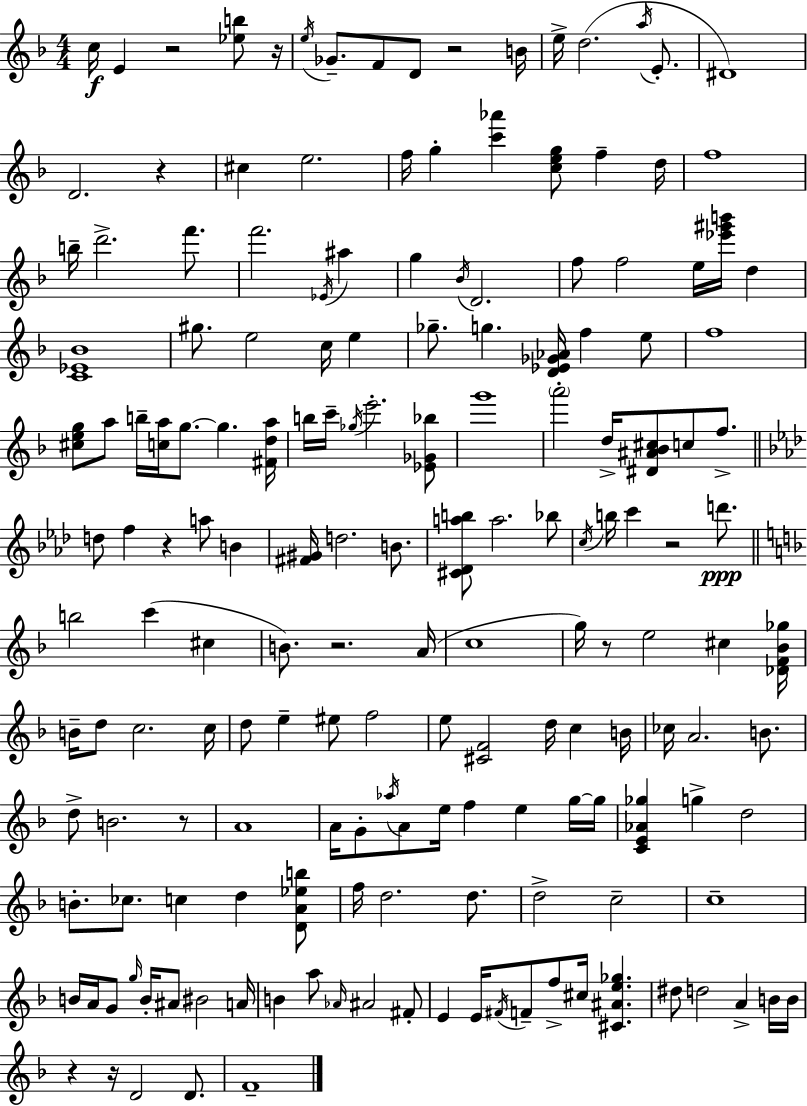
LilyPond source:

{
  \clef treble
  \numericTimeSignature
  \time 4/4
  \key f \major
  c''16\f e'4 r2 <ees'' b''>8 r16 | \acciaccatura { e''16 } ges'8.-- f'8 d'8 r2 b'16 | e''16-> d''2.( \acciaccatura { a''16 } e'8.-. | dis'1) | \break d'2. r4 | cis''4 e''2. | f''16 g''4-. <c''' aes'''>4 <c'' e'' g''>8 f''4-- d''16 | f''1 | \break b''16-- d'''2.-> f'''8. | f'''2. \acciaccatura { ees'16 } ais''4 | g''4 \acciaccatura { bes'16 } d'2. | f''8 f''2 e''16 <ees''' gis''' b'''>16 d''4 | \break <c' ees' bes'>1 | gis''8. e''2 c''16 e''4 | ges''8.-- g''4. <d' ees' ges' aes'>16 f''4 e''8 | f''1 | \break <cis'' e'' g''>8 a''8 b''16-- <c'' a''>16 g''8.~ g''4. <fis' d'' a''>16 | b''16 c'''16-- \acciaccatura { ges''16 } e'''2.-. <ees' ges' bes''>8 | g'''1 | \parenthesize a'''2-. d''16-> <dis' ais' bes' cis''>8 c''8 f''8.-> | \break \bar "||" \break \key aes \major d''8 f''4 r4 a''8 b'4 | <fis' gis'>16 d''2. b'8. | <cis' des' a'' b''>8 a''2. bes''8 | \acciaccatura { c''16 } b''16 c'''4 r2 d'''8.\ppp | \break \bar "||" \break \key d \minor b''2 c'''4( cis''4 | b'8.) r2. a'16( | c''1 | g''16) r8 e''2 cis''4 <des' f' bes' ges''>16 | \break b'16-- d''8 c''2. c''16 | d''8 e''4-- eis''8 f''2 | e''8 <cis' f'>2 d''16 c''4 b'16 | ces''16 a'2. b'8. | \break d''8-> b'2. r8 | a'1 | a'16 g'8-. \acciaccatura { aes''16 } a'8 e''16 f''4 e''4 g''16~ g''16 | <c' e' aes' ges''>4 g''4-> d''2 | \break b'8.-. ces''8. c''4 d''4 <d' a' ees'' b''>8 | f''16 d''2. d''8. | d''2-> c''2-- | c''1-- | \break b'16 a'16 g'8 \grace { g''16 } b'16-. ais'8 bis'2 a'16 | b'4 a''8 \grace { aes'16 } ais'2 fis'8-. | e'4 e'16 \acciaccatura { fis'16 } f'8-- f''8-> cis''16 <cis' ais' e'' ges''>4. | dis''8 d''2 a'4-> b'16 b'16 | \break r4 r16 d'2 d'8. | f'1-- | \bar "|."
}